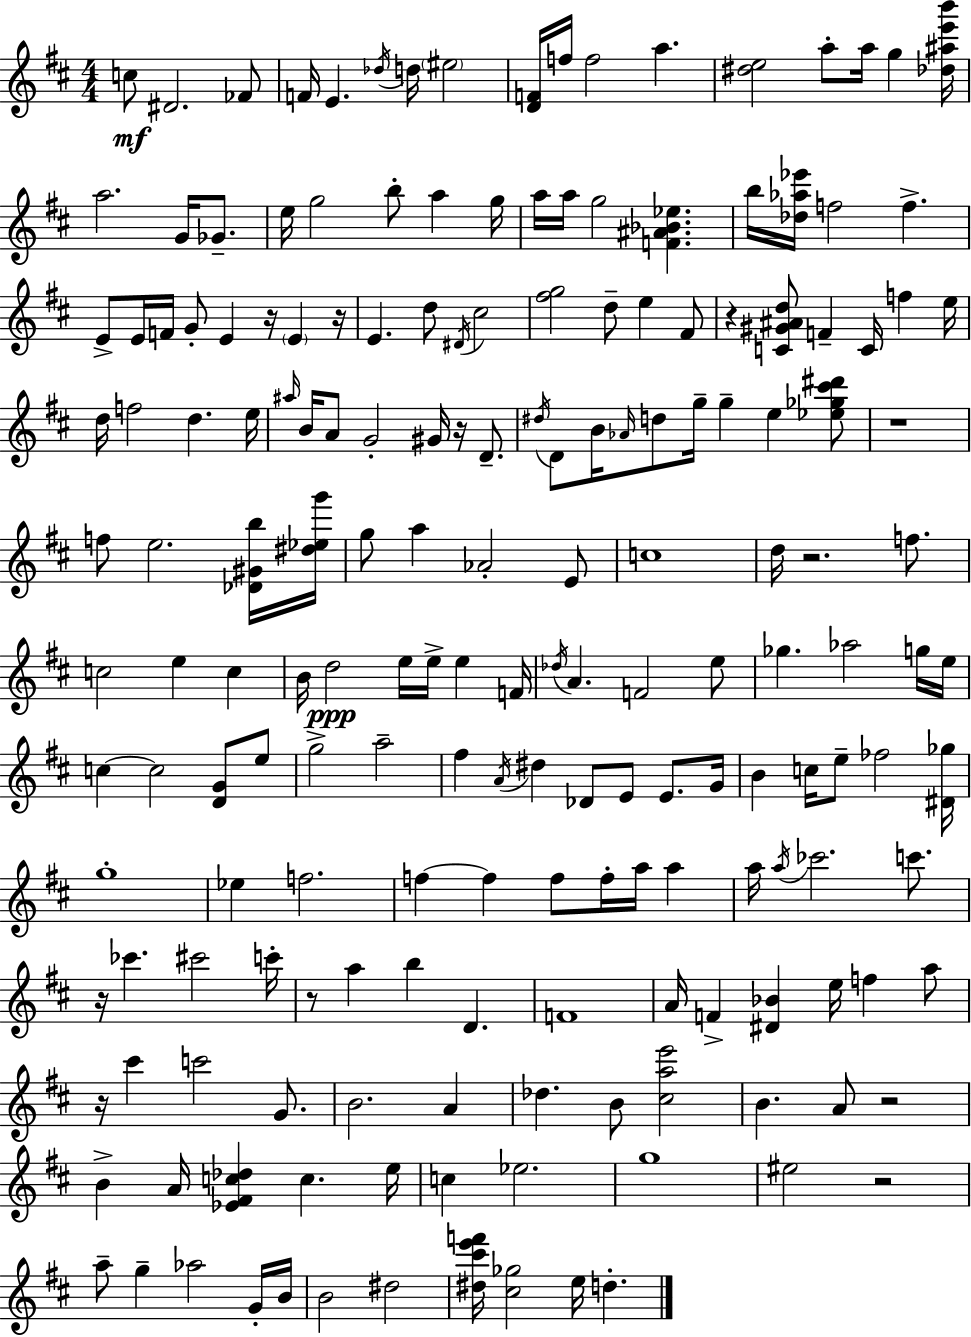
X:1
T:
M:4/4
L:1/8
K:D
!mf!=c ^D6 _F | =F/2 E3 {/_d/2} =d/2 ^e4 | [D=F]/2 =f/2 =f4 a3 | [^de]4 .a a/2 g2 [_d^ae'b']/2 |
a6 G/2 !tenuto!_G3/2 | e/2 g4 .b a2 g/2 | a/2 a/2 g4 [=F^A_B_e]3 | b/2 [_d_a_e']/2 =f4 !accent!=f3 |
!accent!E E/2 =F/2 .G E2 z/2 E2 z/2 | E3 d {/^D/2} c4 | [fg]4 !tenuto!d e2 F | z2 [=C^G^Ad] !tenuto!=F2 =C/2 =f2 e/2 |
d/2 =f4 d3 e/2 | {^a/2} B/2 =A .G4 ^G/2 z/2 !tenuto!D3/2 | {/^d/2} =D B/2 {_A/2} =d !tenuto!g/2 !tenuto!g2 e2 [_e_gc'^d'] | z8 |
=f e6 [_D^Gb]/2 [^d_e=g']/2 | g a2 ._A4 E | =c8 | d/2 z6 =f3/2 |
=c4 e2 =c2 | B/2 !ppp!d4 e/2 !accent!e/2 e2 =F/2 | {/_d/2} A3 =F4 e | _g3 _a4 =g/2 e/2 |
=c2- =c4 [DG] e | !accent!g4 !tenuto!a4 | f2 {/A/2} ^d2 _D E E3/2 G/2 | B2 =c/2 !tenuto!e _f4 [^D_g]/2 |
.g8 | _e2 =f6 | =f2- =f2 =f .=f/2 a/2 a2 | a/2 {/a/2} _c'6 =c'3/2 |
z/2 _c'3 ^c'4 .=c'/2 | z a2 b2 D3 | =F8 | A/2 !accent!=F2 [^D_B]2 e/2 =f2 a |
z/2 c'2 =c'4 G3/2 | B6 A2 | _d3 B [cae']4 | B3 A z4 |
!accent!B2 A/2 [_EF=c_d]2 =c3 =e/2 | =c2 _e6 | g8 | ^e4 z4 |
!tenuto!a !tenuto!g2 _a4 .G/2 B/2 | B4 ^d4 | [^dc'e'=f']/2 [c_g]4 e/2 .=d3 |]